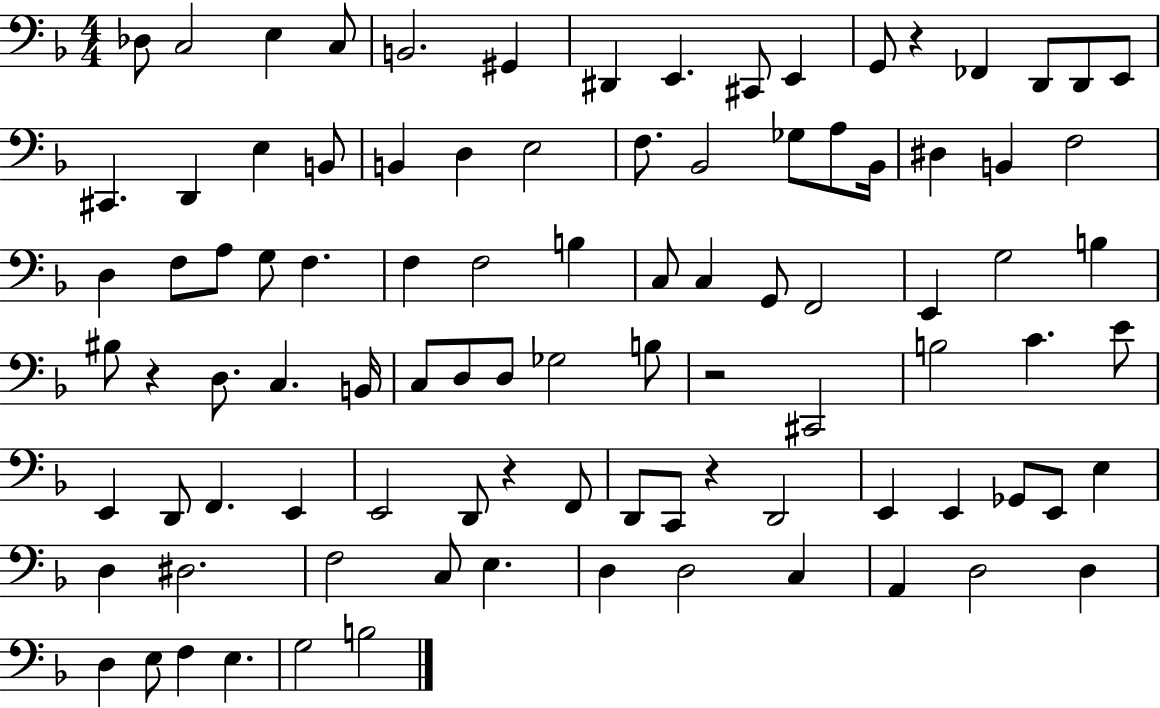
X:1
T:
M:4/4
L:1/8
K:F clef=bass
_D, C,4 E,2 C, | =B,,6 ^G,,2 | ^D,,2 E,,3 ^C,, E,,2 | G,, z2 _F,,2 D,, D,, E,, |
^C,,3 D,,2 E,2 =B,, | =B,,2 D,2 E,4 | F,3/2 B,,4 _G, A, B,,/2 | ^D,2 =B,,2 F,4 |
D,2 F, A, G, F,3 | F,2 F,4 =B,2 | C, C,2 G,, F,,4 | E,,2 G,4 =B,2 |
^B, z2 D,3/2 C,3 =B,,/2 | C, D, D, _G,4 =B, | z4 ^C,,4 | =B,4 C3 E |
E,,2 D,, F,,3 E,,2 | E,,4 D,, z2 F,, | D,, C,, z2 D,,4 | E,,2 E,,2 _G,, E,, E,2 |
D,2 ^D,6 | F,4 C, E,3 | D,2 D,4 C,2 | A,,2 D,4 D,2 |
D,2 E, F,2 E,3 | G,4 =B,4 |]